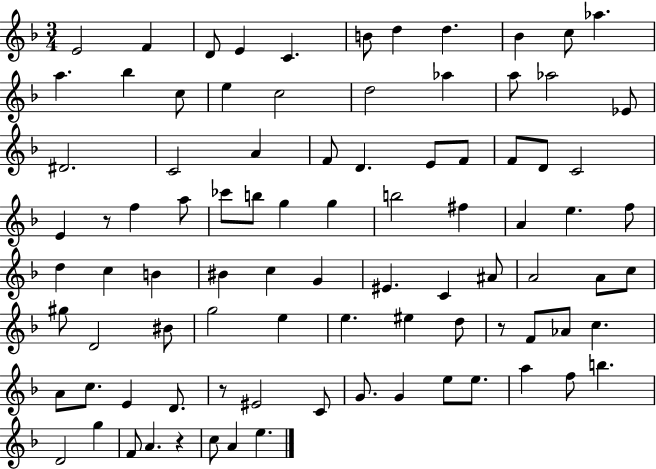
{
  \clef treble
  \numericTimeSignature
  \time 3/4
  \key f \major
  e'2 f'4 | d'8 e'4 c'4. | b'8 d''4 d''4. | bes'4 c''8 aes''4. | \break a''4. bes''4 c''8 | e''4 c''2 | d''2 aes''4 | a''8 aes''2 ees'8 | \break dis'2. | c'2 a'4 | f'8 d'4. e'8 f'8 | f'8 d'8 c'2 | \break e'4 r8 f''4 a''8 | ces'''8 b''8 g''4 g''4 | b''2 fis''4 | a'4 e''4. f''8 | \break d''4 c''4 b'4 | bis'4 c''4 g'4 | eis'4. c'4 ais'8 | a'2 a'8 c''8 | \break gis''8 d'2 bis'8 | g''2 e''4 | e''4. eis''4 d''8 | r8 f'8 aes'8 c''4. | \break a'8 c''8. e'4 d'8. | r8 eis'2 c'8 | g'8. g'4 e''8 e''8. | a''4 f''8 b''4. | \break d'2 g''4 | f'8 a'4. r4 | c''8 a'4 e''4. | \bar "|."
}